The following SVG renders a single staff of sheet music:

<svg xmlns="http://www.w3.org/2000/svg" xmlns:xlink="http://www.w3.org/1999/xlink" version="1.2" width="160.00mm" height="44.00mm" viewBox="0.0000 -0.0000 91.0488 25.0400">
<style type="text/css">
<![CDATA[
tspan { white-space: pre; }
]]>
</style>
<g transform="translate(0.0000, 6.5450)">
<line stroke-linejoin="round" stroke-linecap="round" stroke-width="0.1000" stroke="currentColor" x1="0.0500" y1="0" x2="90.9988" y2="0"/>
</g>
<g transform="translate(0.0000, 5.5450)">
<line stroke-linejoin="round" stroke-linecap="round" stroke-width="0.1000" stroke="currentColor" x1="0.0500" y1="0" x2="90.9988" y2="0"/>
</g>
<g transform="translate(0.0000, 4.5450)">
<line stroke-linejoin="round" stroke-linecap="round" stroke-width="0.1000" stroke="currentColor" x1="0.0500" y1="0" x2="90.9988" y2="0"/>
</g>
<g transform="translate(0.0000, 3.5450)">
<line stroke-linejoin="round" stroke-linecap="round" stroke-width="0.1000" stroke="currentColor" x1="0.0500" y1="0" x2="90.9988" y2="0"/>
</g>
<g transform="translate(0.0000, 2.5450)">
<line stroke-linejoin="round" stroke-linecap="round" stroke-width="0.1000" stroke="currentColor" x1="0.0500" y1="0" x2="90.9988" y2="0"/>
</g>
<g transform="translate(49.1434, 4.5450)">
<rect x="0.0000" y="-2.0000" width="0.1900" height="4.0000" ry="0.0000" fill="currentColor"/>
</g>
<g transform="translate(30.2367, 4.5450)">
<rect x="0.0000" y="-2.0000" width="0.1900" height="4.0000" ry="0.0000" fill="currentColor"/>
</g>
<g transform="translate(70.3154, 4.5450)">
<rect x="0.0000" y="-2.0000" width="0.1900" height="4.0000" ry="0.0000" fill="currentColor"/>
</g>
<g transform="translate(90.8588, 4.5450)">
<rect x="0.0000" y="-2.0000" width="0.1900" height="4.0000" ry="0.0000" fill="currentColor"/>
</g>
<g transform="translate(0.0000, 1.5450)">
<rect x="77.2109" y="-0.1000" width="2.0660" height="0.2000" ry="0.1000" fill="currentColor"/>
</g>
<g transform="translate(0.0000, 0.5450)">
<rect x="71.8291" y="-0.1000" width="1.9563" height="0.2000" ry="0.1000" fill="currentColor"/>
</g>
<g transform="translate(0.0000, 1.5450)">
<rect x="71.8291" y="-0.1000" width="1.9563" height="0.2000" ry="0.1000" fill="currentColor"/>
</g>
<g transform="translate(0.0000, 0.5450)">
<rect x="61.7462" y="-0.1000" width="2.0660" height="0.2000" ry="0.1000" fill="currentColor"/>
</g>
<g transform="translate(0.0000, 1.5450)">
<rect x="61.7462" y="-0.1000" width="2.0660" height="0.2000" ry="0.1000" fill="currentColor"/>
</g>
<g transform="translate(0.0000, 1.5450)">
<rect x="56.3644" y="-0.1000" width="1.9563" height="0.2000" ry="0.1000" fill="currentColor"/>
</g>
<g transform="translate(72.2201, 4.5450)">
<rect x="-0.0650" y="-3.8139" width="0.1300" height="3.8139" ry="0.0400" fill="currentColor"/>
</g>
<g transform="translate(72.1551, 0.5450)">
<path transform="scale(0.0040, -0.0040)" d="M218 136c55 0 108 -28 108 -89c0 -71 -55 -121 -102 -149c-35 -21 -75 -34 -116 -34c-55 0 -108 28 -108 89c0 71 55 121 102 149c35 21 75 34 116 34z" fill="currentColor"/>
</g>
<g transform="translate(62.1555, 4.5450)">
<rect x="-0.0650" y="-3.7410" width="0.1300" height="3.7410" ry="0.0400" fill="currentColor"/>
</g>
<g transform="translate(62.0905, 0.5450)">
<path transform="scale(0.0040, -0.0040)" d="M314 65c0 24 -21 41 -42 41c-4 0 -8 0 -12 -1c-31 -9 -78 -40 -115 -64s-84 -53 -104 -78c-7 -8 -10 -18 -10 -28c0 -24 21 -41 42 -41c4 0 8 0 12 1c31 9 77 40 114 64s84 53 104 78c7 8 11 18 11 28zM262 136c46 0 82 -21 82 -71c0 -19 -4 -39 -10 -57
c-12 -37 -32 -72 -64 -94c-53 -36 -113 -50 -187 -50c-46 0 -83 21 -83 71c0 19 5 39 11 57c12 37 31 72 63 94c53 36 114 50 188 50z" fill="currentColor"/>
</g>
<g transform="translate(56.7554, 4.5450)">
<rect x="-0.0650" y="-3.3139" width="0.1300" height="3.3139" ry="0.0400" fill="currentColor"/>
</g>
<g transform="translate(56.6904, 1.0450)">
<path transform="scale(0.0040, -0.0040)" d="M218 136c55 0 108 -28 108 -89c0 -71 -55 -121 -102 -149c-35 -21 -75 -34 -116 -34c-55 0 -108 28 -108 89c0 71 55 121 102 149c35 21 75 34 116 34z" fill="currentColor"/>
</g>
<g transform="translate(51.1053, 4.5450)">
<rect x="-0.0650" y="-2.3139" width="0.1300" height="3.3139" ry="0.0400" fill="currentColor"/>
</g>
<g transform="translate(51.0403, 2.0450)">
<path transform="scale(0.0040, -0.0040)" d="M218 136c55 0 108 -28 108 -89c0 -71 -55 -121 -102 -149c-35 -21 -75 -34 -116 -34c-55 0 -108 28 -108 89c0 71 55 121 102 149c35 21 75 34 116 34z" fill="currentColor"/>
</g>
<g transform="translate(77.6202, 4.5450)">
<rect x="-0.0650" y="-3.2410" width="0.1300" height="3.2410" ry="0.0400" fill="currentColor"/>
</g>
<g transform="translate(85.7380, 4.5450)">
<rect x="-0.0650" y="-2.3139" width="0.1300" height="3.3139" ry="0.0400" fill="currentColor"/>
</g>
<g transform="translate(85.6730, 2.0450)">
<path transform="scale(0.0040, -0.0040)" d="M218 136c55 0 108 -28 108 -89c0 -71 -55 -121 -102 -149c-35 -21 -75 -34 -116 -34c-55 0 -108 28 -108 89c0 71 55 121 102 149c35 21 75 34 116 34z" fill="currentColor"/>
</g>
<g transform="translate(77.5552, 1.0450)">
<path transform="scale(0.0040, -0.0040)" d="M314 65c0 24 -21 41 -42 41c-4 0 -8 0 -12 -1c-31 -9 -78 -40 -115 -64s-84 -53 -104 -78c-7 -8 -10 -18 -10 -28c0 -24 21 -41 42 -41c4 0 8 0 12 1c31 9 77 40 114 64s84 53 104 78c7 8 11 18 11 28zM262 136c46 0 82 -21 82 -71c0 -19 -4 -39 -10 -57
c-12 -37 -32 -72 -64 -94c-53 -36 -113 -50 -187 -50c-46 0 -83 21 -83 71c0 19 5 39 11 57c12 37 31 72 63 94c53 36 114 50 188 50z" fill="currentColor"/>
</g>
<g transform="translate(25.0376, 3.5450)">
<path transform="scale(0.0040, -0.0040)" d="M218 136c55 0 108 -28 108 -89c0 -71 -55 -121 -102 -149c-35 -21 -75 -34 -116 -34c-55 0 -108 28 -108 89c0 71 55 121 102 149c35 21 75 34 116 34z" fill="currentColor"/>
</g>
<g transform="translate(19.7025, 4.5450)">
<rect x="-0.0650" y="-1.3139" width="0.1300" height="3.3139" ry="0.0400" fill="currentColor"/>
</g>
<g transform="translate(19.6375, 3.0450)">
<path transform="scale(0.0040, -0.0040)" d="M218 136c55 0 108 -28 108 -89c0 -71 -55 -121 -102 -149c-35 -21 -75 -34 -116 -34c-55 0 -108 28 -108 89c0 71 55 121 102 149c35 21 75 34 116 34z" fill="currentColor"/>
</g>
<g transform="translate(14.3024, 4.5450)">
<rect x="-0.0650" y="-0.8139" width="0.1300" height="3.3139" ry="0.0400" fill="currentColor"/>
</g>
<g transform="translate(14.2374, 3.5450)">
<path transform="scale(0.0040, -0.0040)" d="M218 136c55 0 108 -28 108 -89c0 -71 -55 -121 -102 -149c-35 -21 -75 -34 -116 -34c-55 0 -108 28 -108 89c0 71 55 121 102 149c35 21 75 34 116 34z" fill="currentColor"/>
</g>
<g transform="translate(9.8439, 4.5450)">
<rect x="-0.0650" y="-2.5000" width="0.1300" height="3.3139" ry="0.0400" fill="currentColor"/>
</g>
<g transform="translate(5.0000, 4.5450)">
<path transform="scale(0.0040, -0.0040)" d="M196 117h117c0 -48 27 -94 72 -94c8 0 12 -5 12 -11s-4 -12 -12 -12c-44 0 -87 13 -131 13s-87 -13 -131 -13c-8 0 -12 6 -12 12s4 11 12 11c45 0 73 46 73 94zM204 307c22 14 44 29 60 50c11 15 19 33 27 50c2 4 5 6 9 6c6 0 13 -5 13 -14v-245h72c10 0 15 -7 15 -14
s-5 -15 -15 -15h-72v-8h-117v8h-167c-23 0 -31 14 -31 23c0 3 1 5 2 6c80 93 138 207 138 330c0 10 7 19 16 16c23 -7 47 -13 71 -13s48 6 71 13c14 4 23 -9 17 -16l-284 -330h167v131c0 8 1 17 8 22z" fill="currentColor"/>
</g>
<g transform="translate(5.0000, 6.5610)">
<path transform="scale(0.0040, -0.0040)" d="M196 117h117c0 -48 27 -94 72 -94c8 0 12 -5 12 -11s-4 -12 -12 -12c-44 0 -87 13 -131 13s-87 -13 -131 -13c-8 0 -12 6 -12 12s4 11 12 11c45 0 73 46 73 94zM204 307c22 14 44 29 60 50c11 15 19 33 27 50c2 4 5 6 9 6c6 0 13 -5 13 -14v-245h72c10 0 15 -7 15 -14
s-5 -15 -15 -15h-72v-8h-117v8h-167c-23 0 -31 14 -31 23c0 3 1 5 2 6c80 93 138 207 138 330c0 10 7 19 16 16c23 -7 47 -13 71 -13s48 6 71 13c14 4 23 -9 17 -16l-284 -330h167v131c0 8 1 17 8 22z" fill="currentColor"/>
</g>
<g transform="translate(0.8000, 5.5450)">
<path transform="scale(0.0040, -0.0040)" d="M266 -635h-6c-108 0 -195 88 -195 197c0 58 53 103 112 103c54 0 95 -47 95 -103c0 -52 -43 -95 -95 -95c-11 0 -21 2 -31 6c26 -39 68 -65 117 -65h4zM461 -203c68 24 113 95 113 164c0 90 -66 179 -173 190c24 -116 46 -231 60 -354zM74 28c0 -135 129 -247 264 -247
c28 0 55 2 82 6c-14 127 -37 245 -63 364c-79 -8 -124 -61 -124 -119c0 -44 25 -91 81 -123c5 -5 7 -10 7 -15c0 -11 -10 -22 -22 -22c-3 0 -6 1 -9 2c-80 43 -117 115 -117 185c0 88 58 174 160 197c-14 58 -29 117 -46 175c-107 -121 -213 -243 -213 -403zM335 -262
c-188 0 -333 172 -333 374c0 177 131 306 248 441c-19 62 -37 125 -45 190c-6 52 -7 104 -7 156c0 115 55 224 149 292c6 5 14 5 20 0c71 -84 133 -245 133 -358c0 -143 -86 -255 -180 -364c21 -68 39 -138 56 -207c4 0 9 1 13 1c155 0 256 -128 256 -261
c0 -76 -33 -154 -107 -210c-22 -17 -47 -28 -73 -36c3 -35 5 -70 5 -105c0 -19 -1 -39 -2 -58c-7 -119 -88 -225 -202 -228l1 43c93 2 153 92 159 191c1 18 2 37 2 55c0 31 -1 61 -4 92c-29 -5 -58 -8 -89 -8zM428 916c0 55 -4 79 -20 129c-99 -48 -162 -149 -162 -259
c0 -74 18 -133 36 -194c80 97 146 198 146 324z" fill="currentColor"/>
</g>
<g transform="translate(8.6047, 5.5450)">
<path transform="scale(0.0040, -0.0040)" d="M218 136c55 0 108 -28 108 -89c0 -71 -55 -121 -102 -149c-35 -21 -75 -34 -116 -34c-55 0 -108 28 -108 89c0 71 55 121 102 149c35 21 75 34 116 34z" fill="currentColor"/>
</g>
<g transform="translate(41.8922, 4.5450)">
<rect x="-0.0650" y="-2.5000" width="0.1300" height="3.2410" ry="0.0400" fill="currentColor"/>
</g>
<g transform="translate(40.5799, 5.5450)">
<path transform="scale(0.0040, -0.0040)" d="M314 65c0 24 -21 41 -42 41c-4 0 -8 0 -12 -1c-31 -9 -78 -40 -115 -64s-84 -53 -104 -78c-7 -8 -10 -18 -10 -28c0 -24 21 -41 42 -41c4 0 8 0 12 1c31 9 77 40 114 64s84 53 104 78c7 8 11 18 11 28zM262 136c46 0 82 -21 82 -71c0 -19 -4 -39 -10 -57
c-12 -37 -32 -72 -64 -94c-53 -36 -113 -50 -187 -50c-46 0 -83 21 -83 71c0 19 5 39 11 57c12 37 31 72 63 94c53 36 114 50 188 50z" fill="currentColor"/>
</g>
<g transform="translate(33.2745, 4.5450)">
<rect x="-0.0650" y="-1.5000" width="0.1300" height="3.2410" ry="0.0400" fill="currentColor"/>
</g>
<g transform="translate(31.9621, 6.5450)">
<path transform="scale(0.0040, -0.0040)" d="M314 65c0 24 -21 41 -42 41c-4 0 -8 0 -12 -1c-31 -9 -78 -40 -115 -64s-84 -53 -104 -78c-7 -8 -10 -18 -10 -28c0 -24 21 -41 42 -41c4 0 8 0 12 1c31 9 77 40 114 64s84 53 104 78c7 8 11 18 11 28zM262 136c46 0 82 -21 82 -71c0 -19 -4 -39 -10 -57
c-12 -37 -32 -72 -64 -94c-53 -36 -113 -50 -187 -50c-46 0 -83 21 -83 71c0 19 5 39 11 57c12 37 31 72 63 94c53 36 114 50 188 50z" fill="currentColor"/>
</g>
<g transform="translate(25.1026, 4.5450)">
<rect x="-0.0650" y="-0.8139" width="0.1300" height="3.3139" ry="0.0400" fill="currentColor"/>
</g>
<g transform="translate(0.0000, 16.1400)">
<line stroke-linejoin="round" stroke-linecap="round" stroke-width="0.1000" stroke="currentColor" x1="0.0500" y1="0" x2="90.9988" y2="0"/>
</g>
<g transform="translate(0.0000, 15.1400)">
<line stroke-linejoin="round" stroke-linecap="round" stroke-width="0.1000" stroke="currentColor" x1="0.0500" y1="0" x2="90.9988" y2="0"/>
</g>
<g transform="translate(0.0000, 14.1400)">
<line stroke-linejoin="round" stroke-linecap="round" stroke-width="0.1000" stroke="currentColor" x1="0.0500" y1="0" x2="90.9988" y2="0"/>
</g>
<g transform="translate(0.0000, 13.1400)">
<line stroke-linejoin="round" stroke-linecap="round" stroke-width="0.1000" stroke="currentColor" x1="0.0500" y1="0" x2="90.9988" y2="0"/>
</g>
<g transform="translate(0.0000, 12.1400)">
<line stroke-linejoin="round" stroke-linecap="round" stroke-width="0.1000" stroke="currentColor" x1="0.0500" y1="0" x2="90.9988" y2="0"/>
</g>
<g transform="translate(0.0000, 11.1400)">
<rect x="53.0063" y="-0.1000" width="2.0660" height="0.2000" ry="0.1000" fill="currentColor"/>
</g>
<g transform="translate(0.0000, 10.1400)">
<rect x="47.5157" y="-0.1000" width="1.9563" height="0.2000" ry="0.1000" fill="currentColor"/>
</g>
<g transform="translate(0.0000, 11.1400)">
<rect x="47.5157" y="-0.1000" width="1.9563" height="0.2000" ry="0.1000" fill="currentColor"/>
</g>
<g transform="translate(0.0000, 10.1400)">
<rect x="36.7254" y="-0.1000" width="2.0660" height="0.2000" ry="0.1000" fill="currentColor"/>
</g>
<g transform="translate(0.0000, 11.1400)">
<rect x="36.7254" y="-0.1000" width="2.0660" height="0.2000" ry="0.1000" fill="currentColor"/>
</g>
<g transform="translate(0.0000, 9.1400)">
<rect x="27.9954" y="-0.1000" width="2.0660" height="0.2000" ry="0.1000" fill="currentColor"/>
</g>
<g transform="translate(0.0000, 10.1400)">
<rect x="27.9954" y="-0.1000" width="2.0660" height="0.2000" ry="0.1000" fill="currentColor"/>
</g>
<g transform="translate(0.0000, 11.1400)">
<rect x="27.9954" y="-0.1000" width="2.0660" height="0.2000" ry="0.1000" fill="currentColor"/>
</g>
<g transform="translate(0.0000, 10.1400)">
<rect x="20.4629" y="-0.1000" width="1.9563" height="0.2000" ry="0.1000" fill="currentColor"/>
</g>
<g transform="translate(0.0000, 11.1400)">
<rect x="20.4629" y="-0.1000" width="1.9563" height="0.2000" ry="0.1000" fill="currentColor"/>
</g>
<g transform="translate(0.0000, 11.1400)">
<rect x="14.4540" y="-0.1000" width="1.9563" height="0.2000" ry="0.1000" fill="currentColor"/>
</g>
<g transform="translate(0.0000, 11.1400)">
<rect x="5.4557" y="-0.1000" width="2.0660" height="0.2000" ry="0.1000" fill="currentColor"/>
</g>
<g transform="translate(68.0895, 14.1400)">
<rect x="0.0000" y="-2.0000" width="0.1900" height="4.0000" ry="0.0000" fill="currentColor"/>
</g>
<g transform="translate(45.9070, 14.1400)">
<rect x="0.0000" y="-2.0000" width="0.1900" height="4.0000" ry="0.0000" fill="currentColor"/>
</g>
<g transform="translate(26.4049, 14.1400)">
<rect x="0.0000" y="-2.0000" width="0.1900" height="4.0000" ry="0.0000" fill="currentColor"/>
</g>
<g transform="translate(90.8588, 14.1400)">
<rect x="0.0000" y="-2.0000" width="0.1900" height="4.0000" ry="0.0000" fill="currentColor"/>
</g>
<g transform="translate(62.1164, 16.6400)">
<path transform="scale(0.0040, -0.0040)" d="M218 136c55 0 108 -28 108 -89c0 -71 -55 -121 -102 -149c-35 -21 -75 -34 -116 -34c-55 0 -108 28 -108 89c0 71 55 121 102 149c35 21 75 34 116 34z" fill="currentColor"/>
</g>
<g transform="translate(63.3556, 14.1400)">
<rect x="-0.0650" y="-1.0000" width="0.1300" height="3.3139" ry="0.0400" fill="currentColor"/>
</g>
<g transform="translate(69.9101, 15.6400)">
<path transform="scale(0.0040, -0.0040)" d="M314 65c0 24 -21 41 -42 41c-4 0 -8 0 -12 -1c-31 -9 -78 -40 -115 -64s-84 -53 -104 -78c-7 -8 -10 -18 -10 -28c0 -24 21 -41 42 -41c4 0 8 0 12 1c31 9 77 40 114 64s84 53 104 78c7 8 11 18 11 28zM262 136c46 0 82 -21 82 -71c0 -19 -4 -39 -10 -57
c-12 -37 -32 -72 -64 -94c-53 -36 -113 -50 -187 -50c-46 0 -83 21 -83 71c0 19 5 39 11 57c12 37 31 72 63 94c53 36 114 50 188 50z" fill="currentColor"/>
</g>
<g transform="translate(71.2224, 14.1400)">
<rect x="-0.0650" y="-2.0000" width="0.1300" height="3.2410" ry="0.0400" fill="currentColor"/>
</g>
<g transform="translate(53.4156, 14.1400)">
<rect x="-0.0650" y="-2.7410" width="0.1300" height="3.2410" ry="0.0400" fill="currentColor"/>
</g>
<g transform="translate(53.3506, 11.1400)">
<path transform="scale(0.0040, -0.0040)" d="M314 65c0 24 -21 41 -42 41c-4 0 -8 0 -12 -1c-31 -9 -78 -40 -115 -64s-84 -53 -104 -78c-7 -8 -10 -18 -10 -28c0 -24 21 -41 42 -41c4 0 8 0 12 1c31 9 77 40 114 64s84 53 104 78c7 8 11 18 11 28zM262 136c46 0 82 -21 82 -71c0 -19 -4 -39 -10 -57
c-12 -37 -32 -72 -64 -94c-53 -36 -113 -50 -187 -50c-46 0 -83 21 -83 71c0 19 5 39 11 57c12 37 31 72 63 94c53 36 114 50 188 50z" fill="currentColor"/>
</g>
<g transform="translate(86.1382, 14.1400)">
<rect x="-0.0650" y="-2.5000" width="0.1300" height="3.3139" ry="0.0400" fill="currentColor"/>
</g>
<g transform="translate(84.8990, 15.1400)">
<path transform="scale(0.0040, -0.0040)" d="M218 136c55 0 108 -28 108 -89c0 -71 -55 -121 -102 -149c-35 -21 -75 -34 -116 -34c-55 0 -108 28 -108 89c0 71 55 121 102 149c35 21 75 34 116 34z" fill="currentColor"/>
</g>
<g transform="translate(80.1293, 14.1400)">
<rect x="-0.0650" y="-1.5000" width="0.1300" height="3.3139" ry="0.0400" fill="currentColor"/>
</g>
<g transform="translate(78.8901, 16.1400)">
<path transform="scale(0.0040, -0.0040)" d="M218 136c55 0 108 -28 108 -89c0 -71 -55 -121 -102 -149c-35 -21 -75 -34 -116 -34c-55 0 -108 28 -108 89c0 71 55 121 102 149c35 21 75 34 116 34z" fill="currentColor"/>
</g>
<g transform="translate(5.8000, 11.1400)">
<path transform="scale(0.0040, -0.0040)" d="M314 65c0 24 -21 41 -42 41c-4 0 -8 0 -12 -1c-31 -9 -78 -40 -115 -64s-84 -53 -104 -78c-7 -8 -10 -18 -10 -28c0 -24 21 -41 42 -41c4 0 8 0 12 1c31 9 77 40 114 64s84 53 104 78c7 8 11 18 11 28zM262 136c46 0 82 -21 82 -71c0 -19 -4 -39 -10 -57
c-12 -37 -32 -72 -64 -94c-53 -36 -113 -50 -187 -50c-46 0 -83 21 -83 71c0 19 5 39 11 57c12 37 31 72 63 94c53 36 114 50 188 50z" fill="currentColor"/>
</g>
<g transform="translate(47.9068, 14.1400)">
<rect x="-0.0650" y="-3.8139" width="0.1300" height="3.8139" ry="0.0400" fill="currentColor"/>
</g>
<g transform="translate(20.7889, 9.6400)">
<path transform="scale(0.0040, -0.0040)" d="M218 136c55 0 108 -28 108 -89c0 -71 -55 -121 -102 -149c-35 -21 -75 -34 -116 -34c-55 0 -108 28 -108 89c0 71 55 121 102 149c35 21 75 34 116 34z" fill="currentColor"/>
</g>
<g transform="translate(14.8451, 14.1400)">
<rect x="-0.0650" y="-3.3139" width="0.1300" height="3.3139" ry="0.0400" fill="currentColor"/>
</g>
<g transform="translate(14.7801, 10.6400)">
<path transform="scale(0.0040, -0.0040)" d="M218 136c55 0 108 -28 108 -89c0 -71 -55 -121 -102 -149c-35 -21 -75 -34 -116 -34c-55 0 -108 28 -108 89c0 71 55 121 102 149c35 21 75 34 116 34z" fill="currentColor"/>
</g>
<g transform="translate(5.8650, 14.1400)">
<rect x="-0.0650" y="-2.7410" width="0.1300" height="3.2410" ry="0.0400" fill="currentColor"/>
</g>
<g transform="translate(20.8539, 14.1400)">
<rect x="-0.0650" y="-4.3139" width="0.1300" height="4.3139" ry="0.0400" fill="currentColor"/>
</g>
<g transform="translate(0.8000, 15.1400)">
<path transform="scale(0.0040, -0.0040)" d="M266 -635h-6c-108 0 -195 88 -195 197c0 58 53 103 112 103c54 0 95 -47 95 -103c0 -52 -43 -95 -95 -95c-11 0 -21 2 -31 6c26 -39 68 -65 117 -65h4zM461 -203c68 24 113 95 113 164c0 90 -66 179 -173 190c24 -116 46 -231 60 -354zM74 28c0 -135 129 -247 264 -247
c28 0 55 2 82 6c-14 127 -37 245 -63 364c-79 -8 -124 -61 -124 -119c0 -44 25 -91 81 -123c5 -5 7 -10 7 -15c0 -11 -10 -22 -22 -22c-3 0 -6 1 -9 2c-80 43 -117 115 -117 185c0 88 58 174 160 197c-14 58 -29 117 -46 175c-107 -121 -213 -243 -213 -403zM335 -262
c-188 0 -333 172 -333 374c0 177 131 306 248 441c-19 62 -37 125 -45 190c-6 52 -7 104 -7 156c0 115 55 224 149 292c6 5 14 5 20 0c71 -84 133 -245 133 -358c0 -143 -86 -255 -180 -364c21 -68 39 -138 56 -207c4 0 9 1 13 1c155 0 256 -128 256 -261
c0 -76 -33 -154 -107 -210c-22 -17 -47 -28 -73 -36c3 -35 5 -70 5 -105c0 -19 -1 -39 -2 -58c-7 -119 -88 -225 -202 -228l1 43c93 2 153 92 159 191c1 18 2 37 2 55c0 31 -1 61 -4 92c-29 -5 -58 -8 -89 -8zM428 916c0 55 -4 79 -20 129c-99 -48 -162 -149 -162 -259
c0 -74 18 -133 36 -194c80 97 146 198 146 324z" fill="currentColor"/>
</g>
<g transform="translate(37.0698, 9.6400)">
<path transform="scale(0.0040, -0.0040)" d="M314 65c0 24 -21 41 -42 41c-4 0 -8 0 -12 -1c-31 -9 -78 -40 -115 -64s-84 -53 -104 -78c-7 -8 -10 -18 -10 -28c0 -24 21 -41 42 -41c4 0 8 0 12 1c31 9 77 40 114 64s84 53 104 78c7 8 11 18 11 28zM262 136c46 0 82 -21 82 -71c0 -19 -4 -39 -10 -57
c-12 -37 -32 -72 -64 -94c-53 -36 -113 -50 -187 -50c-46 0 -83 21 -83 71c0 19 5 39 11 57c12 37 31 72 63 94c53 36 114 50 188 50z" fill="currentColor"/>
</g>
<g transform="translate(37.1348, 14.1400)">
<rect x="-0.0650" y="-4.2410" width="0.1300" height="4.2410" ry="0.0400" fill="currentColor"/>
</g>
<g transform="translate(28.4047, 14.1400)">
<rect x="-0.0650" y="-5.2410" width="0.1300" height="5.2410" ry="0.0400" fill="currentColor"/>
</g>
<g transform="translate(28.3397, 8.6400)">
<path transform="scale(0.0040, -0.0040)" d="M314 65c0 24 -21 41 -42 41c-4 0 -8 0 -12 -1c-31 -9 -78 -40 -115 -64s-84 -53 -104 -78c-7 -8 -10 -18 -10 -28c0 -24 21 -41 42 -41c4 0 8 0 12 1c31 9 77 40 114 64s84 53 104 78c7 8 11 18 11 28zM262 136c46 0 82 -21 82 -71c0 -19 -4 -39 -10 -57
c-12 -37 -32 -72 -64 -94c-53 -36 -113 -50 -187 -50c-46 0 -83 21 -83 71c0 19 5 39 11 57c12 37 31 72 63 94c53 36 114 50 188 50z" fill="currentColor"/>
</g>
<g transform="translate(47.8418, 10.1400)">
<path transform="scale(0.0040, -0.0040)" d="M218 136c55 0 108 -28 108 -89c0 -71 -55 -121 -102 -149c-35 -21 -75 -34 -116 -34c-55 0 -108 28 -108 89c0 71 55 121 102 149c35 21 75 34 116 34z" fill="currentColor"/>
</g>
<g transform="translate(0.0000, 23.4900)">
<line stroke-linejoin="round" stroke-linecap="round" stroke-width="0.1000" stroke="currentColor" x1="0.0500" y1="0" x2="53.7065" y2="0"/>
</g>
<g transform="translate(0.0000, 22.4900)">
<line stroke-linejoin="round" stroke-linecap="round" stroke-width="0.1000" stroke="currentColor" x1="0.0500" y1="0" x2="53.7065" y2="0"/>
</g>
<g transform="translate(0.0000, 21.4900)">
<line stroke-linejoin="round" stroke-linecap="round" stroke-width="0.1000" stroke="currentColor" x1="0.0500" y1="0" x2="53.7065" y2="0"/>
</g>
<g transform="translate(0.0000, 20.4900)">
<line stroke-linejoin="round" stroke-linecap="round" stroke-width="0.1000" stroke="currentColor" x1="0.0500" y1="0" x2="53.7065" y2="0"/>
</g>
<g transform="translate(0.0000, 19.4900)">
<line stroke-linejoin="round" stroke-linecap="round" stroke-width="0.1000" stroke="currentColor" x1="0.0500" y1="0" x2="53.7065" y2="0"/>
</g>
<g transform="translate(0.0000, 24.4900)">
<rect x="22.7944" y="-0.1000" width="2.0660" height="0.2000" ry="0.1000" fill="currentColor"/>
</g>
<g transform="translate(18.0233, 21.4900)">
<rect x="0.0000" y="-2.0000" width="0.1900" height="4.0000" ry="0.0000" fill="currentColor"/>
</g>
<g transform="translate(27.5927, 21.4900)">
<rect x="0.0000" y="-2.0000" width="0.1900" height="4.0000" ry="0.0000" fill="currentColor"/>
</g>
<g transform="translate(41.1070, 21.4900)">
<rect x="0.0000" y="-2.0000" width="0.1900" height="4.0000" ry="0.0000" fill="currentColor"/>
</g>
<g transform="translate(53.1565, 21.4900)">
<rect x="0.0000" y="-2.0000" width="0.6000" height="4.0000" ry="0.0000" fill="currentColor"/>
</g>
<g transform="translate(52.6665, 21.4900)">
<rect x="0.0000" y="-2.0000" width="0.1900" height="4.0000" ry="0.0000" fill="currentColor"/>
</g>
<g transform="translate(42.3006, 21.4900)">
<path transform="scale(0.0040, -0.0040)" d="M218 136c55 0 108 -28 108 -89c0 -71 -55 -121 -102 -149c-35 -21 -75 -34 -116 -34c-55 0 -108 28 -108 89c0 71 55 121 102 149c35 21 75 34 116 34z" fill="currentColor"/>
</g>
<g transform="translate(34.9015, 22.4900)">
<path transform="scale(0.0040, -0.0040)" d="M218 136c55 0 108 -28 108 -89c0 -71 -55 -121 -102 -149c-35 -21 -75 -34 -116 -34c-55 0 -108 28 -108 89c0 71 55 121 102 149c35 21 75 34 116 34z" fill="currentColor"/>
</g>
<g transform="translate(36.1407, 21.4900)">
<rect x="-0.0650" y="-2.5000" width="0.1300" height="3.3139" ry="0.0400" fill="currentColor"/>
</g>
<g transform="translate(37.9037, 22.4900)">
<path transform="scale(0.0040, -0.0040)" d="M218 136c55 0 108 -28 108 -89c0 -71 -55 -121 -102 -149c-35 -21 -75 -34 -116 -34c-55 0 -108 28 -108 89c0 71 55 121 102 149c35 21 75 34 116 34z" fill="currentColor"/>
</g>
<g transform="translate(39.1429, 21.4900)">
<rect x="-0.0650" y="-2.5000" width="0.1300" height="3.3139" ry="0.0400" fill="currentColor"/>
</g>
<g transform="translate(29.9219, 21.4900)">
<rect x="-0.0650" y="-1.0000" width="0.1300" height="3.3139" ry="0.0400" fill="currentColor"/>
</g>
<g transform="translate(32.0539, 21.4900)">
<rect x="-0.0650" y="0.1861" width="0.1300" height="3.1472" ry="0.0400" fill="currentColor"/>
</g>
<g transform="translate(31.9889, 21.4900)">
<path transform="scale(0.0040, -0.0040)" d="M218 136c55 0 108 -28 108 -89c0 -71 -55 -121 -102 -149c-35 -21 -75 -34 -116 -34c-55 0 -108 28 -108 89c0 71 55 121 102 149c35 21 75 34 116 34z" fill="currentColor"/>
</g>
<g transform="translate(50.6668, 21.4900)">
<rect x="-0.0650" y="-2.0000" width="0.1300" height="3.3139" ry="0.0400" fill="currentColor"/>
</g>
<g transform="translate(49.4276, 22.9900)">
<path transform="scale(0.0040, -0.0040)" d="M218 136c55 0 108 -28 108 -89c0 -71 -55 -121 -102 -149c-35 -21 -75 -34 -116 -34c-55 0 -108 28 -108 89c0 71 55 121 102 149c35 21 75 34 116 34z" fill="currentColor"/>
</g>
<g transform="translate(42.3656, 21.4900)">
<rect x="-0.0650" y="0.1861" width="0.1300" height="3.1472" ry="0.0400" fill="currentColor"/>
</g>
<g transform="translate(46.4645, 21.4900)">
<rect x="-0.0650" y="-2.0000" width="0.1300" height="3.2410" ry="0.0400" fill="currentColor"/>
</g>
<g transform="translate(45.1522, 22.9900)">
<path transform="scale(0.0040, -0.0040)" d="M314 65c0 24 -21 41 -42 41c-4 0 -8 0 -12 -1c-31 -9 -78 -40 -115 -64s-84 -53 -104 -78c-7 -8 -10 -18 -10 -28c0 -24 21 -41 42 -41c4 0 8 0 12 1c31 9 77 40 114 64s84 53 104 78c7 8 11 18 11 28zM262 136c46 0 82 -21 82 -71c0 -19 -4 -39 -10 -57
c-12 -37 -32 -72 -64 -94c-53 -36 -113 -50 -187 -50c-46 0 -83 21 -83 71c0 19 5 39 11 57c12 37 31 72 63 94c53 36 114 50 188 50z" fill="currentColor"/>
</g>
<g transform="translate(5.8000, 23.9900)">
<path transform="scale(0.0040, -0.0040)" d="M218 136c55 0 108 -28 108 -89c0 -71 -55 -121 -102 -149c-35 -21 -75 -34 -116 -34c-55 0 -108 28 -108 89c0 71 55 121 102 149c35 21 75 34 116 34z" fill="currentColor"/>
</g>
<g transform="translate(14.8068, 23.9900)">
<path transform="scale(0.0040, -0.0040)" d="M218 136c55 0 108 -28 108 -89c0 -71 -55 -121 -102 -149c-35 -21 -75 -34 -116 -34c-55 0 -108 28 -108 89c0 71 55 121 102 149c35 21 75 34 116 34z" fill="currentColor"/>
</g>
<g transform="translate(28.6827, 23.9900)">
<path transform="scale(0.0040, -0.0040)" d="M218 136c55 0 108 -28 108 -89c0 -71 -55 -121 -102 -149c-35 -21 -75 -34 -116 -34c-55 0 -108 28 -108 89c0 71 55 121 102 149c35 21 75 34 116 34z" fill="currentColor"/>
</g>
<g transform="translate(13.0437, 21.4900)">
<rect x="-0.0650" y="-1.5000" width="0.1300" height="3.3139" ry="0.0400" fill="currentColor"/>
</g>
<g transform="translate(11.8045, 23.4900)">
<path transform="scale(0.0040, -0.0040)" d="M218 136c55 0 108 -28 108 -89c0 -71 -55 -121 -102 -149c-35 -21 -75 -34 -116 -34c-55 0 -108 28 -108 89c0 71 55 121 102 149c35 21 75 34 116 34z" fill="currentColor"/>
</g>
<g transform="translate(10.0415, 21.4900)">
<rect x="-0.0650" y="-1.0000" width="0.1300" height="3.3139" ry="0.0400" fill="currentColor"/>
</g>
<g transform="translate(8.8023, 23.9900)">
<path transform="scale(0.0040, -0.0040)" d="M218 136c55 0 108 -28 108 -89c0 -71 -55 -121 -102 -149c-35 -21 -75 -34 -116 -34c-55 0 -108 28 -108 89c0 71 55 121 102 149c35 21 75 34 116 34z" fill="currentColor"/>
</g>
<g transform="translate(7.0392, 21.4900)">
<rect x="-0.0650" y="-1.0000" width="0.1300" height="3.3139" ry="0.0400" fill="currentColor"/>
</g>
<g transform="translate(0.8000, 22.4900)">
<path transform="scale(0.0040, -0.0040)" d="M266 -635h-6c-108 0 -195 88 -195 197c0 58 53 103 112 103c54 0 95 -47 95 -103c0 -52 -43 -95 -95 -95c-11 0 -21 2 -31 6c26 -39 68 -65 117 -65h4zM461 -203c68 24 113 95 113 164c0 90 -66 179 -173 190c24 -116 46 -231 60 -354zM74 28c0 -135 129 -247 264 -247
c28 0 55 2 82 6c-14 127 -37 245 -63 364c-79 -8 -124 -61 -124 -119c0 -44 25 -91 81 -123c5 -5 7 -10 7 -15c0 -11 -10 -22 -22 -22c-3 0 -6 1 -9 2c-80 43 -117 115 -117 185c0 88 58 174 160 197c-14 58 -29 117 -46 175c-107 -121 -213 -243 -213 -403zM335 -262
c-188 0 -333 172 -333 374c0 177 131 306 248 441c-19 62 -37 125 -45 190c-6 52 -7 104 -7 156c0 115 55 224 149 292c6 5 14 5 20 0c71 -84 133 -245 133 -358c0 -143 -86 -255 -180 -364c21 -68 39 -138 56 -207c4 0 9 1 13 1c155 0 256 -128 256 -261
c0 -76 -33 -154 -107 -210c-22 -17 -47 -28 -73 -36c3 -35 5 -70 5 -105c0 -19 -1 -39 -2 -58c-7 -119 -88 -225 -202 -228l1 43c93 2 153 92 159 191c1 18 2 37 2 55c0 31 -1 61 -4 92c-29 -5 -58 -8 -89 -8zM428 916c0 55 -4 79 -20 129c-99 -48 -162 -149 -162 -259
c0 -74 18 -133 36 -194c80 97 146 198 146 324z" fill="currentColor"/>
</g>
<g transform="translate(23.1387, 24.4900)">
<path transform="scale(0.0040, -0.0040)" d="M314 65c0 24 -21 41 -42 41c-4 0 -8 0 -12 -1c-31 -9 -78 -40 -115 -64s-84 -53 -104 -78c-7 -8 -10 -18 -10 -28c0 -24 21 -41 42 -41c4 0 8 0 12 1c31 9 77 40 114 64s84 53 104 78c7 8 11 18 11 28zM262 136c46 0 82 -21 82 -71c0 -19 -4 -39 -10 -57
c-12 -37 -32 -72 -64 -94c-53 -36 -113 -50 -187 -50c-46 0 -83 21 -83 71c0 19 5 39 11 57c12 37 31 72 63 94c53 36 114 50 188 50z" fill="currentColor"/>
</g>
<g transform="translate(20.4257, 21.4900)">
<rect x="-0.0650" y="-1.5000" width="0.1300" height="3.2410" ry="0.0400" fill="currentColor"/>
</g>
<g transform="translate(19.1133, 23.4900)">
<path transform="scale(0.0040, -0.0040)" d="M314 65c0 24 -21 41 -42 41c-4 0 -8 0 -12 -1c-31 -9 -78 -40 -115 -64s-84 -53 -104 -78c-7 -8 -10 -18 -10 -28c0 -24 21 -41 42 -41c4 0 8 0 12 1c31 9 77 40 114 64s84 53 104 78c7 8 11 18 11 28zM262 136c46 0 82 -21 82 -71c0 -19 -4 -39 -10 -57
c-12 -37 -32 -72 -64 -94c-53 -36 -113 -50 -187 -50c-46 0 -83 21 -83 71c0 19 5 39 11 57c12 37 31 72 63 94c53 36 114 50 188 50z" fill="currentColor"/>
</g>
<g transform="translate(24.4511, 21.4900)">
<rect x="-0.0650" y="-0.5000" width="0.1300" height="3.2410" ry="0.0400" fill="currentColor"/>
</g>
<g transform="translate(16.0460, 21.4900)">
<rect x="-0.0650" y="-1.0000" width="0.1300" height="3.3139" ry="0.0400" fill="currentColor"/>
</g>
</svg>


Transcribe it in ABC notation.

X:1
T:
M:4/4
L:1/8
K:C
G2 d2 e2 d2 | E4 G4 | g2 b2 c'4 | c'2 b4 g2 |
a4 b2 d'2 | f'4 d'4 | c'2 a4 D2 | F4 E2 G2 |
D2 D2 E2 D2 | E4 C4 | D2 B2 G2 G2 | B2 F4 F2 |]